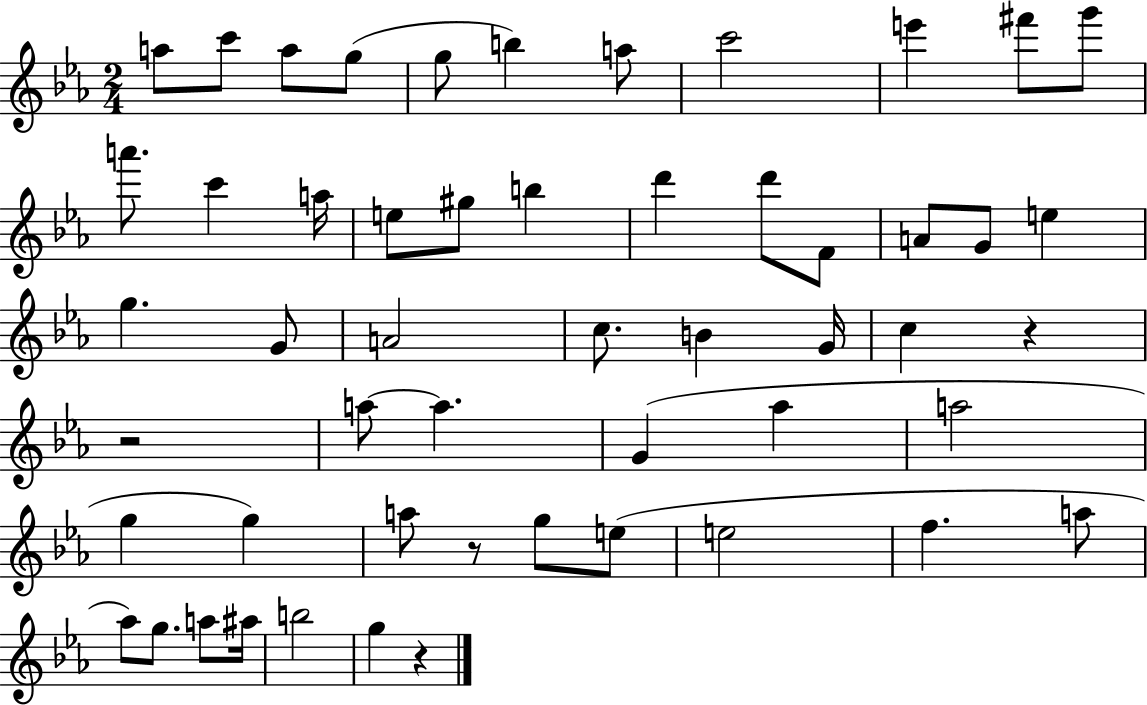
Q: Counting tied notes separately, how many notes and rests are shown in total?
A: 53